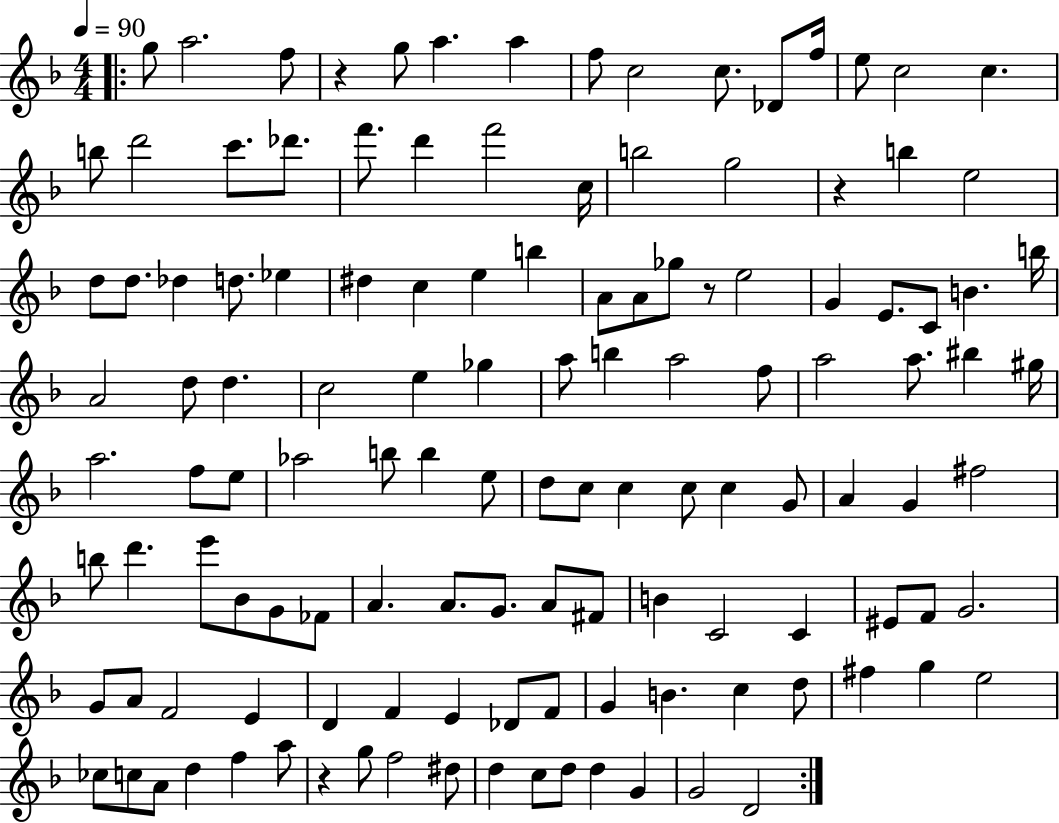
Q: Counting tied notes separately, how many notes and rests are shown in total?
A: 127